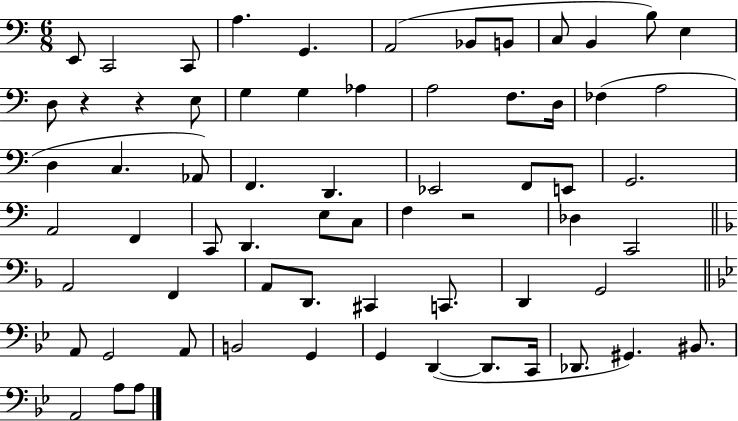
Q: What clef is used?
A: bass